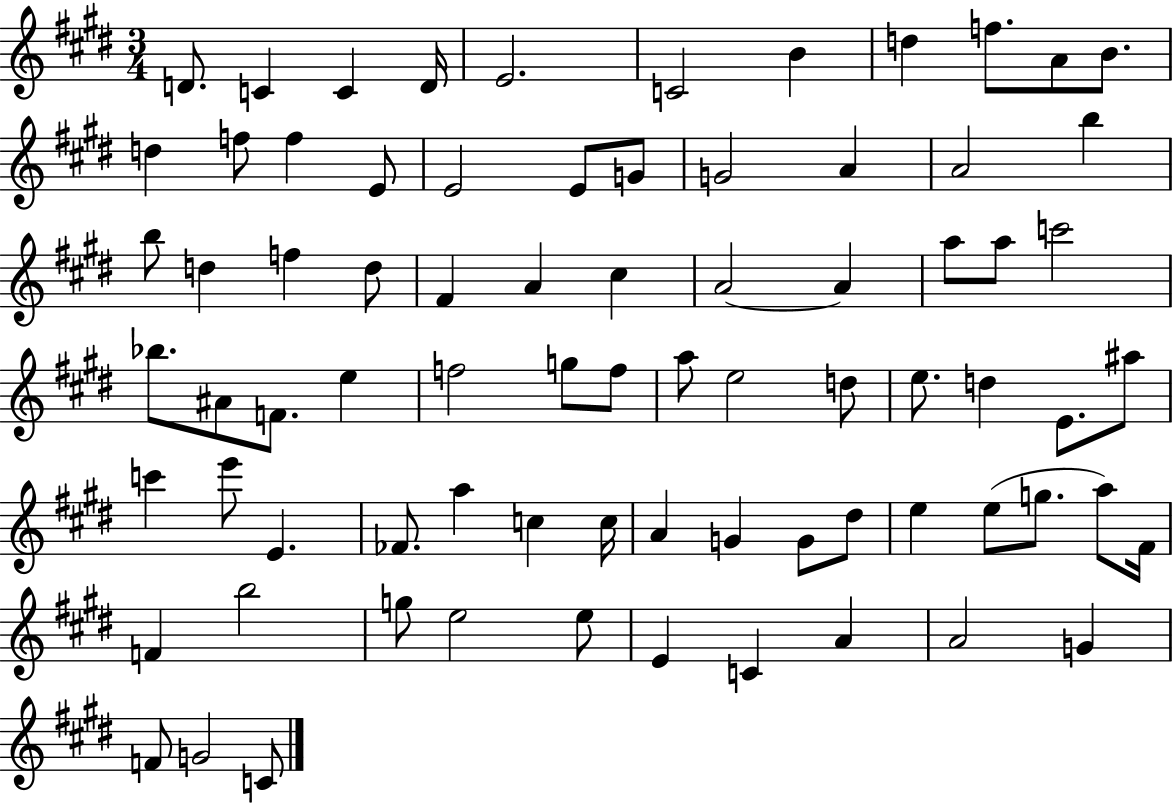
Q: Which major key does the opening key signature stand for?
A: E major